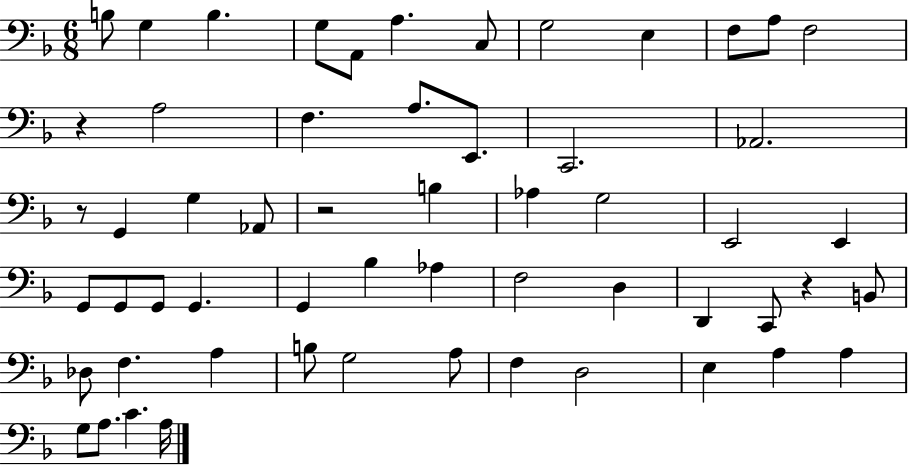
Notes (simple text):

B3/e G3/q B3/q. G3/e A2/e A3/q. C3/e G3/h E3/q F3/e A3/e F3/h R/q A3/h F3/q. A3/e. E2/e. C2/h. Ab2/h. R/e G2/q G3/q Ab2/e R/h B3/q Ab3/q G3/h E2/h E2/q G2/e G2/e G2/e G2/q. G2/q Bb3/q Ab3/q F3/h D3/q D2/q C2/e R/q B2/e Db3/e F3/q. A3/q B3/e G3/h A3/e F3/q D3/h E3/q A3/q A3/q G3/e A3/e. C4/q. A3/s